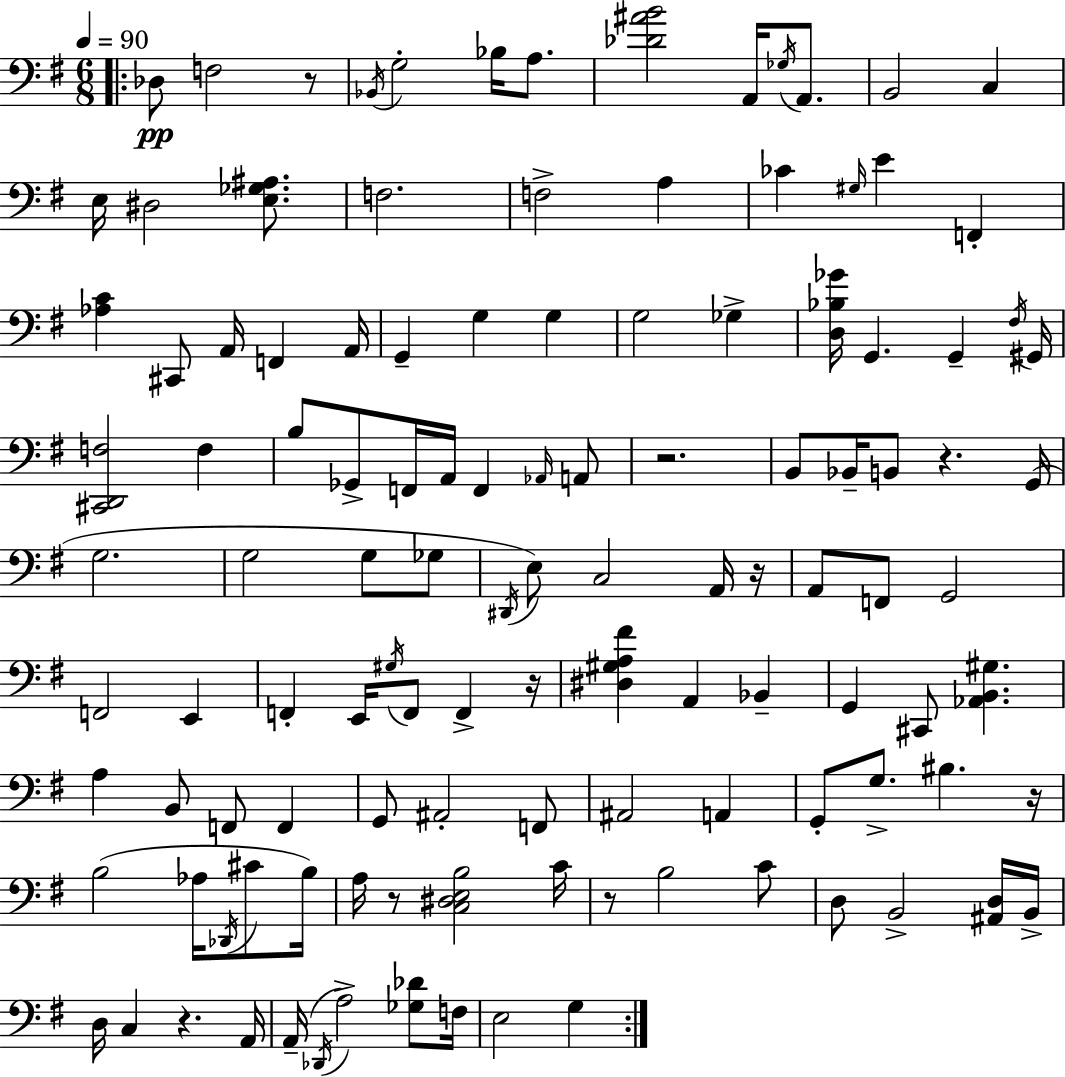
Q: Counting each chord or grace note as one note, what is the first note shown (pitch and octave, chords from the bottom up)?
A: Db3